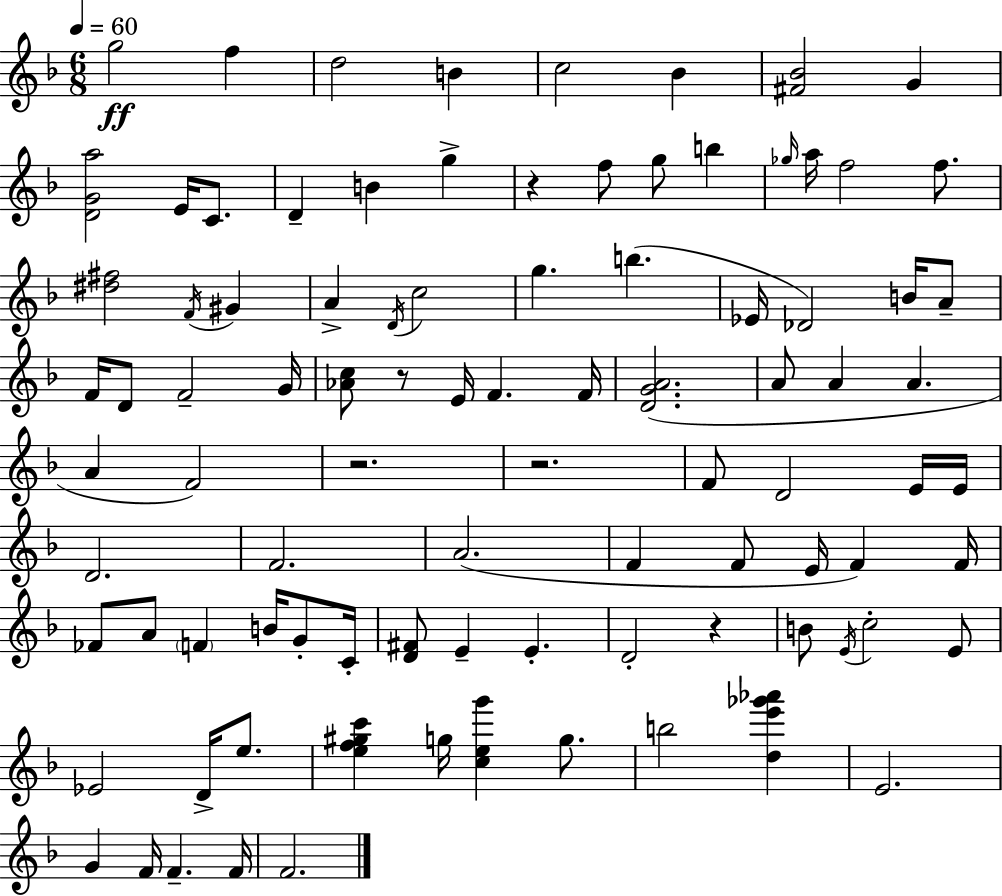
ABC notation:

X:1
T:
M:6/8
L:1/8
Q:1/4=60
K:Dm
!ff!g4 f2 | d4 =B2 | c4 B2 | [^FB]4 G2 |
[DGa]4 E/2 C3/2 | !tenuto!D2 =B2 !accent!g2 | z2 f g =b2 | {_g/2} a/2 f4 f3/2 |
[^d^f]4 {/=F/2} ^G2 | !accent!A2 {/D/2} c4 | g3 (=b3 | _E/2 _D4) =B/2 !tenuto!A |
F/2 D !tenuto!F4 G/2 | [_Ac] z E/2 F3 F/2 | ([DGA]6 | A A2 A3 |
A2 F4) | z6 | z6 | F D4 E/2 E/2 |
D6 | F6 | (A6 | F2 F E/2 F2) F/2 |
_F A =F2 =B/2 .G .C/2 | [D^F] !tenuto!E2 .E3 | .D4 z2 | =B {/E/2} .c4 E |
_E4 !accent!D/2 =e3/2 | [ef^gc']2 =g/2 [ce=g']2 =g3/2 | =b4 [de'_g'_a']2 | E6 |
G2 F/2 !tenuto!F3 F/2 | F6 |]